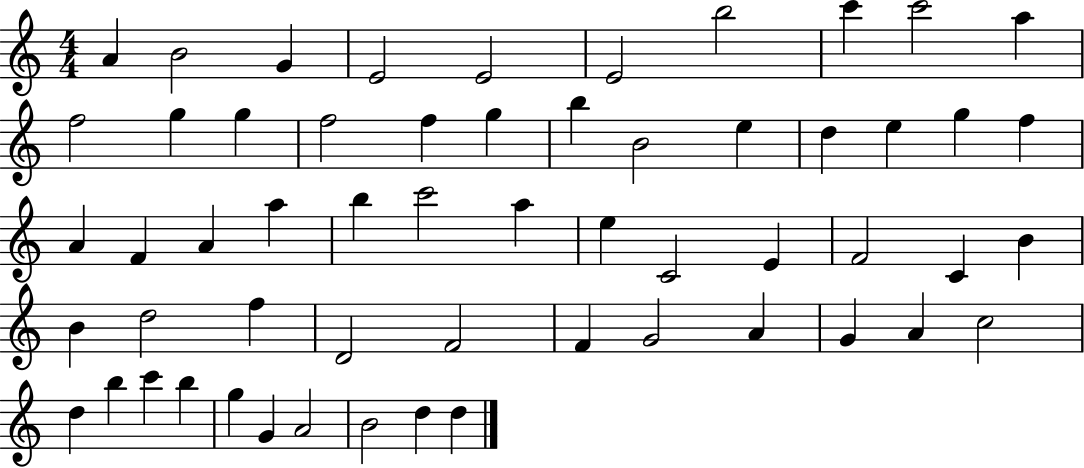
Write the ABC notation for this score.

X:1
T:
M:4/4
L:1/8
K:C
A2 B4 G2 | E4 E4 | E4 b4 | c'2 c'4 a2 |
f4 g2 g2 | f4 f2 g2 | b2 B4 e2 | d2 e2 g2 f2 |
A2 F2 A2 a2 | b2 c'4 a2 | e2 C4 E2 | F4 C2 B2 |
B2 d4 f2 | D4 F4 | F2 G4 A2 | G2 A2 c4 |
d2 b2 c'2 b2 | g2 G2 A4 | B4 d2 d2 |]